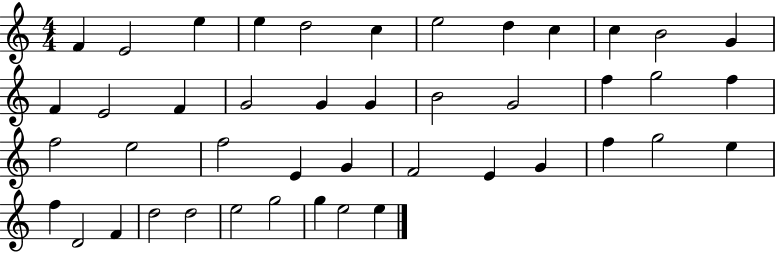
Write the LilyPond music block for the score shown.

{
  \clef treble
  \numericTimeSignature
  \time 4/4
  \key c \major
  f'4 e'2 e''4 | e''4 d''2 c''4 | e''2 d''4 c''4 | c''4 b'2 g'4 | \break f'4 e'2 f'4 | g'2 g'4 g'4 | b'2 g'2 | f''4 g''2 f''4 | \break f''2 e''2 | f''2 e'4 g'4 | f'2 e'4 g'4 | f''4 g''2 e''4 | \break f''4 d'2 f'4 | d''2 d''2 | e''2 g''2 | g''4 e''2 e''4 | \break \bar "|."
}